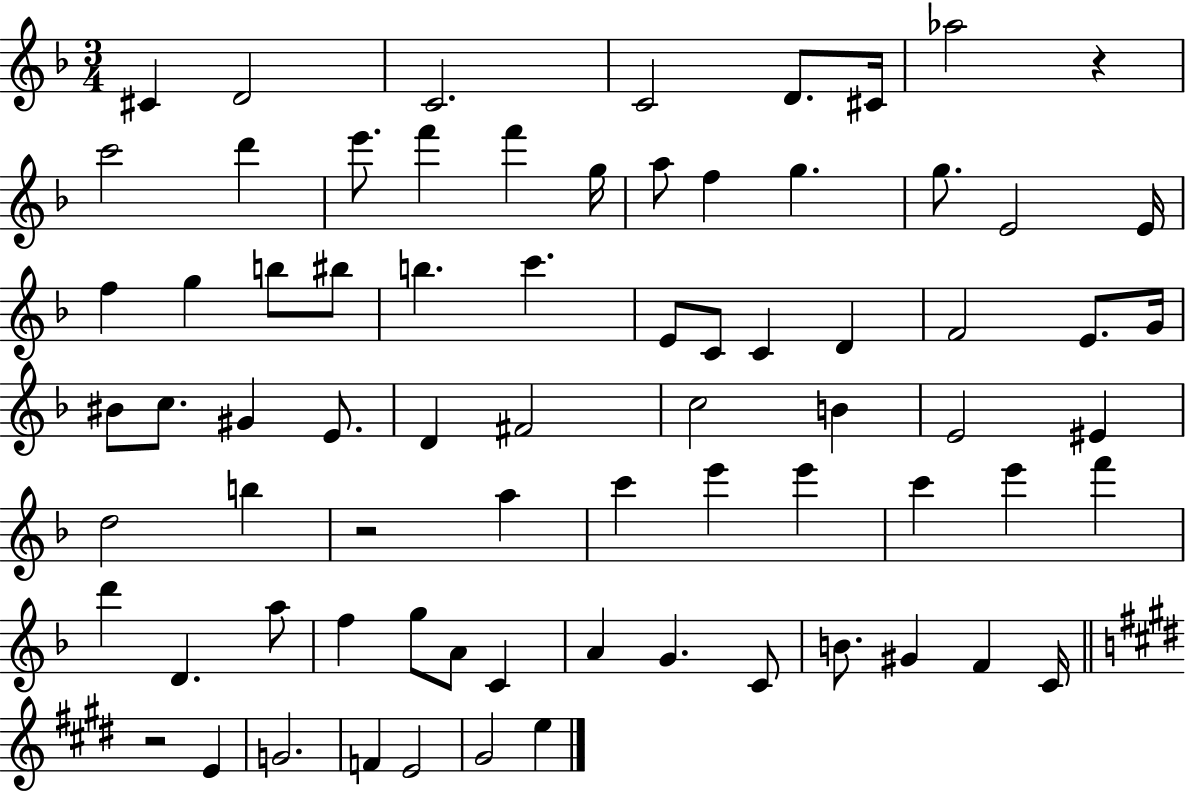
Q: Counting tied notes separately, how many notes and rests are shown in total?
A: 74